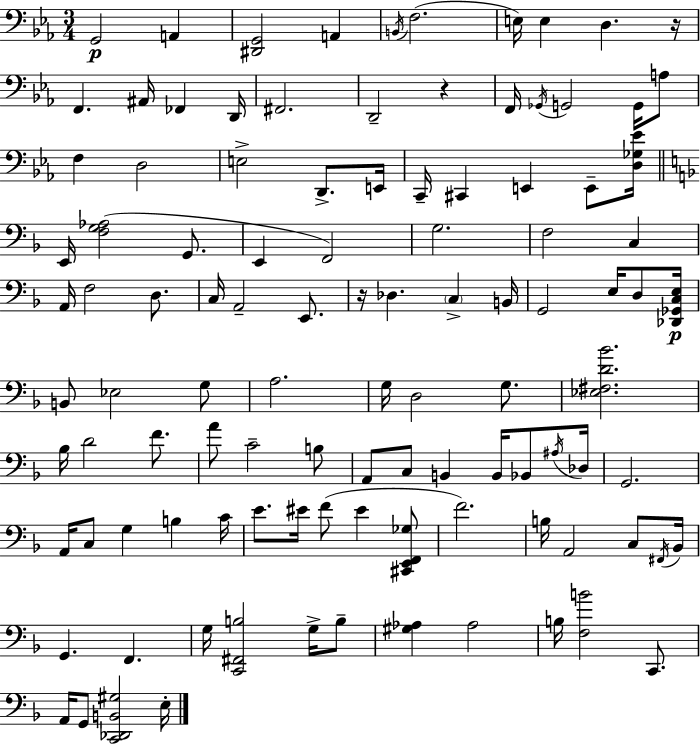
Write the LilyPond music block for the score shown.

{
  \clef bass
  \numericTimeSignature
  \time 3/4
  \key ees \major
  g,2\p a,4 | <dis, g,>2 a,4 | \acciaccatura { b,16 }( f2. | e16) e4 d4. r16 | \break f,4. ais,16 fes,4 d,16 | fis,2. | d,2-- r4 | f,16 \acciaccatura { ges,16 } g,2 g,16 a8 | \break f4 d2 | e2-> d,8.-> e,16 | c,16-- cis,4 e,4 e,8-- <d ges ees'>16 | \bar "||" \break \key f \major e,16 <f g aes>2( g,8. | e,4 f,2) | g2. | f2 c4 | \break a,16 f2 d8. | c16 a,2-- e,8. | r16 des4. \parenthesize c4-> b,16 | g,2 e16 d8 <des, ges, c e>16\p | \break b,8 ees2 g8 | a2. | g16 d2 g8. | <ees fis d' bes'>2. | \break bes16 d'2 f'8. | a'8 c'2-- b8 | a,8 c8 b,4 b,16 bes,8 \acciaccatura { ais16 } des16 | g,2. | \break a,16 c8 g4 b4 c'16 | e'8. eis'16 f'8( eis'4 <cis, e, f, ges>8 | f'2.) | b16 a,2 c8 \acciaccatura { fis,16 } bes,16 | \break g,4. f,4. | g16 <c, fis, b>2 g16-> b8-- | <gis aes>4 aes2 | b16 <f b'>2 c,8. | \break a,16 g,8 <c, des, b, gis>2 e16-. | \bar "|."
}